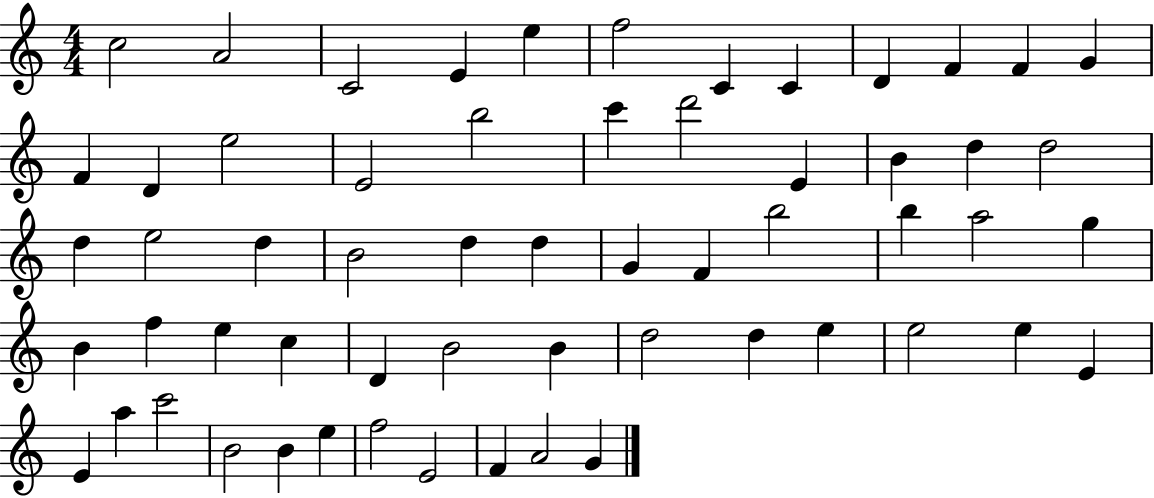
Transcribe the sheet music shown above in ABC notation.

X:1
T:
M:4/4
L:1/8
K:C
c4 A4 | C4 E2 e2 | f4 C2 C2 | D2 F2 F2 G2 |
F2 D2 e4 | E4 b4 | c'2 d'4 E2 | B2 d2 d4 |
d2 e4 d2 | B4 d2 d2 | G2 F2 b4 | b2 a4 g2 |
B2 f2 e2 c2 | D2 B4 B2 | d4 d2 e2 | e4 e2 E2 |
E2 a2 c'4 | B4 B2 e2 | f4 E4 | F2 A4 G2 |]